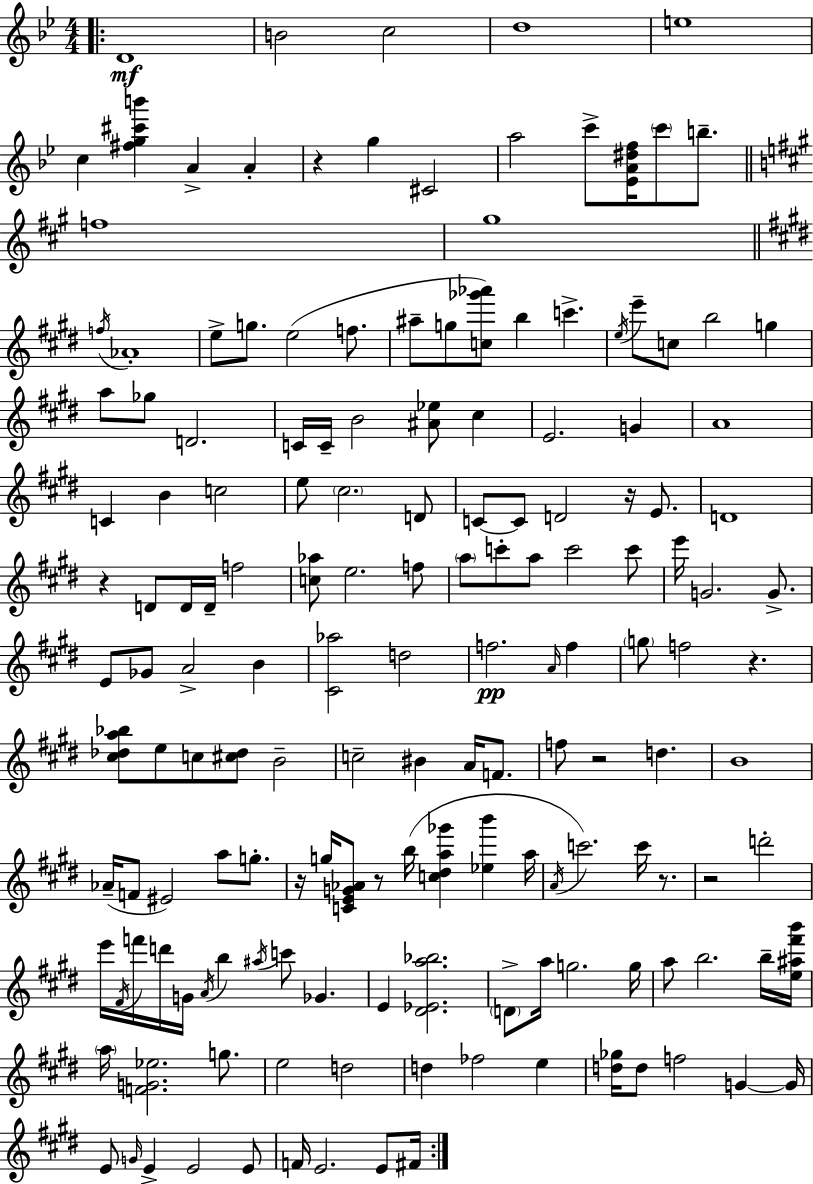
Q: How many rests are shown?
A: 9